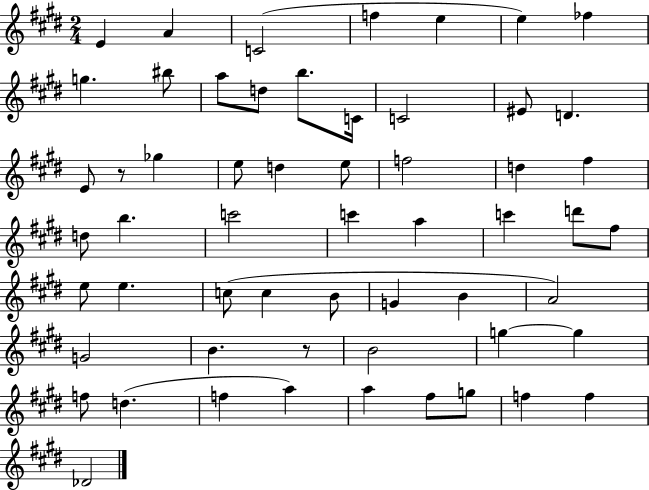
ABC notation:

X:1
T:
M:2/4
L:1/8
K:E
E2 A2 | (=C4 | =f2 e2 | e2) _f2 |
=g3 ^b | a =d b3/2 =C/2 | =C4 | ^E =D3 |
E z _g2 | e =d2 e | =f4 | =d2 f2 |
=d b3 | =c'4 | =c'2 a2 | =c'2 =d' f |
e e3 | (=c =c2 B | =G2 B2 | A4) |
=G4 | B3 z | B4 | =g2- =g2 |
=f (=d3 | =f2 a2) | a2 f =g | =f2 =f2 |
_D4 |]